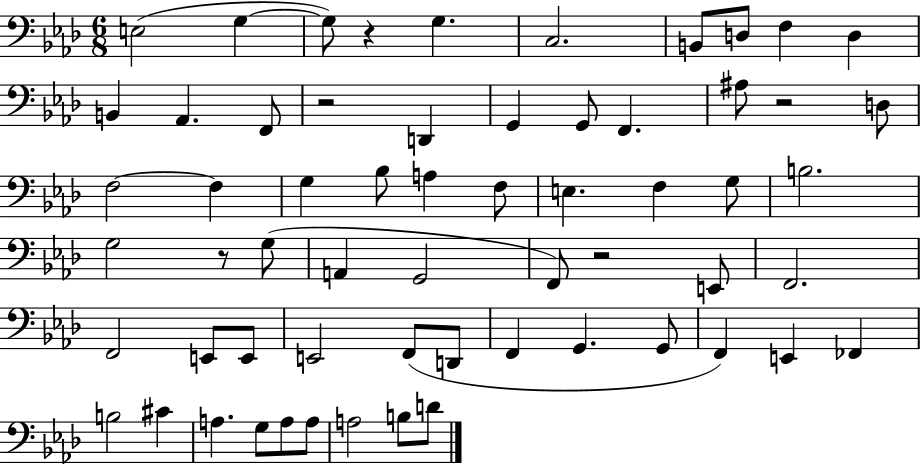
E3/h G3/q G3/e R/q G3/q. C3/h. B2/e D3/e F3/q D3/q B2/q Ab2/q. F2/e R/h D2/q G2/q G2/e F2/q. A#3/e R/h D3/e F3/h F3/q G3/q Bb3/e A3/q F3/e E3/q. F3/q G3/e B3/h. G3/h R/e G3/e A2/q G2/h F2/e R/h E2/e F2/h. F2/h E2/e E2/e E2/h F2/e D2/e F2/q G2/q. G2/e F2/q E2/q Fb2/q B3/h C#4/q A3/q. G3/e A3/e A3/e A3/h B3/e D4/e